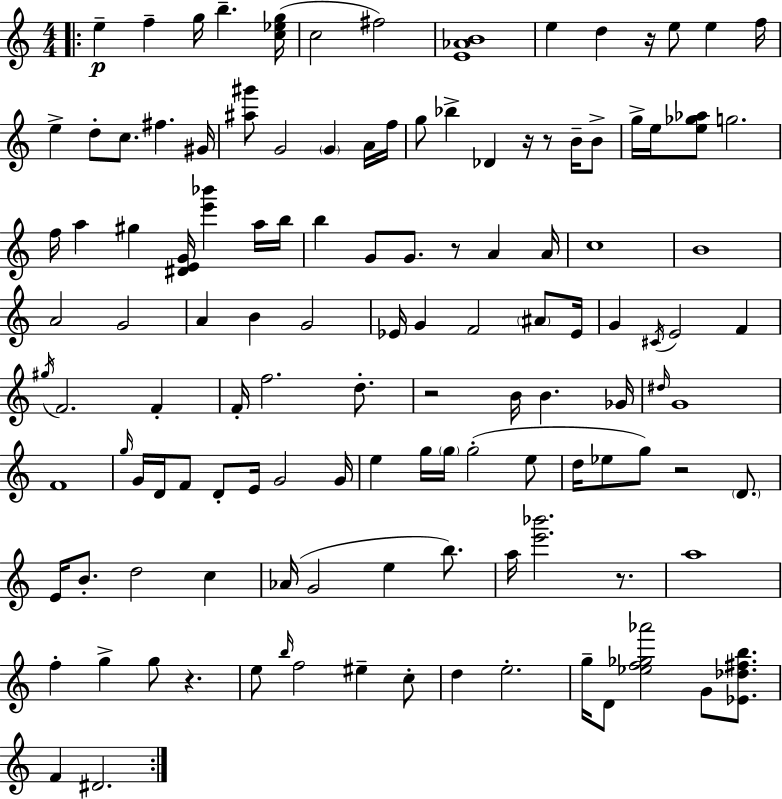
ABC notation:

X:1
T:
M:4/4
L:1/8
K:Am
|: !p!!tenuto!e2 !tenuto!f2 g/2 !tenuto!b3 ([c_eg]/2 | c4 ^f4) | [E_AB]8 | e2 d2 z/2 e e2 f/2 |
!accent!e2 .d c3/2 ^f3 ^G/2 | [^a^g'] =G4 =G2 =A/2 f/2 | g !accent!_b2 _D2 z/2 z !tenuto!=B/2 !accent!=B | !accent!g/2 e/2 [e_g_a] =g6 |
f/2 a2 ^g2 [^DE=G]/2 [e'_b']2 a/2 =b/2 | b2 G G3/2 z A2 A/2 | c8 | B8 |
A4 G4 | A2 B2 G4 | _E/2 G2 F4 ^A _E/2 | G2 {/^C/2} E4 F2 |
{/^g/2} F6 .F2 | .F/2 f6 .d3/2 | z4 B/2 B3 _G/2 | {^d/2} G8 |
F8 | {g/2} G/2 D/2 F .D E/2 G4 G/2 | e2 g/2 g/2 (.g4 e | d/2 _e g) z4 D3/2 |
E/2 .B3/2 d4 c2 | (_A/2 G4 e2 b3/2) | a/2 [e'_b']6 z3/2 | a8 |
.f2 !accent!g2 g z3 | e {b/2} f4 !tenuto!^e2 .c | d2 .e6 | !tenuto!g/2 D [_ef_g_a']4 =G [_E_d^fb]3/2 |
F2 ^D6 :|